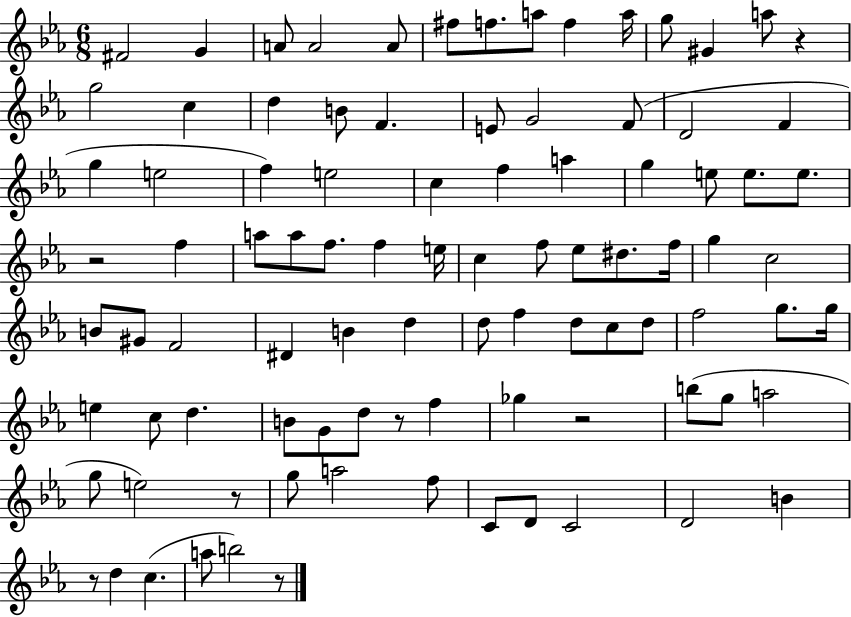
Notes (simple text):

F#4/h G4/q A4/e A4/h A4/e F#5/e F5/e. A5/e F5/q A5/s G5/e G#4/q A5/e R/q G5/h C5/q D5/q B4/e F4/q. E4/e G4/h F4/e D4/h F4/q G5/q E5/h F5/q E5/h C5/q F5/q A5/q G5/q E5/e E5/e. E5/e. R/h F5/q A5/e A5/e F5/e. F5/q E5/s C5/q F5/e Eb5/e D#5/e. F5/s G5/q C5/h B4/e G#4/e F4/h D#4/q B4/q D5/q D5/e F5/q D5/e C5/e D5/e F5/h G5/e. G5/s E5/q C5/e D5/q. B4/e G4/e D5/e R/e F5/q Gb5/q R/h B5/e G5/e A5/h G5/e E5/h R/e G5/e A5/h F5/e C4/e D4/e C4/h D4/h B4/q R/e D5/q C5/q. A5/e B5/h R/e